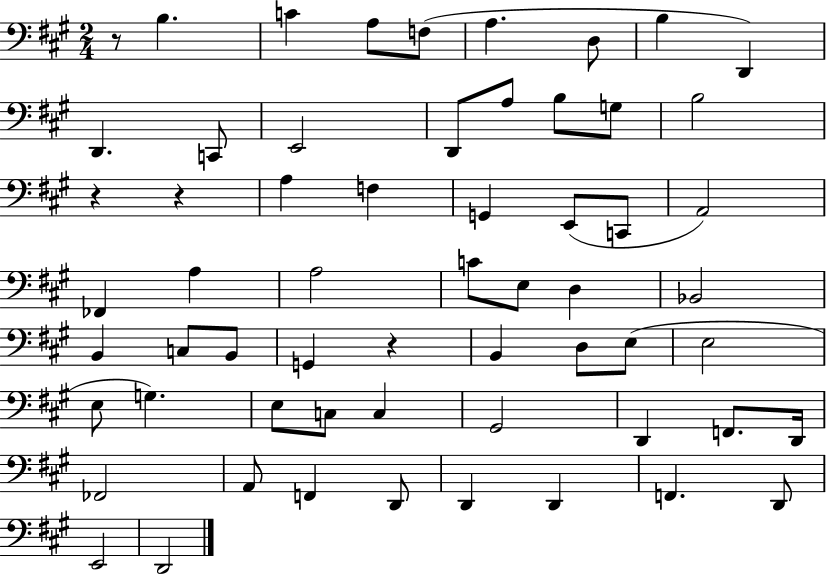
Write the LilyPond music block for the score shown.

{
  \clef bass
  \numericTimeSignature
  \time 2/4
  \key a \major
  r8 b4. | c'4 a8 f8( | a4. d8 | b4 d,4) | \break d,4. c,8 | e,2 | d,8 a8 b8 g8 | b2 | \break r4 r4 | a4 f4 | g,4 e,8( c,8 | a,2) | \break fes,4 a4 | a2 | c'8 e8 d4 | bes,2 | \break b,4 c8 b,8 | g,4 r4 | b,4 d8 e8( | e2 | \break e8 g4.) | e8 c8 c4 | gis,2 | d,4 f,8. d,16 | \break fes,2 | a,8 f,4 d,8 | d,4 d,4 | f,4. d,8 | \break e,2 | d,2 | \bar "|."
}